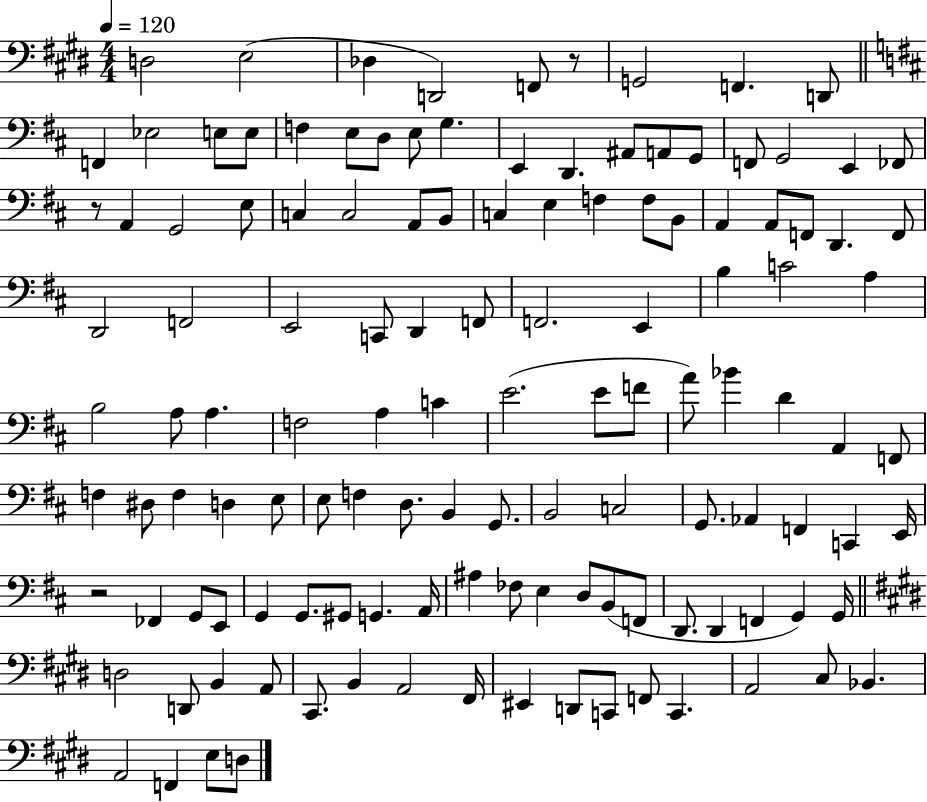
X:1
T:
M:4/4
L:1/8
Q:1/4=120
K:E clef=bass
=D,4 (E,4 | _D,2 =D,,4) =F,, z | =G,,4 =F,,3 =D,, ||
K:Bm clef=bass
=F,,2 _E,4 =E, =E, | =F,2 E, D, E, G,3 | E,,2 D,,3 ^A,, =A,, G,, | =F,, G,,4 E,,2 _F,, |
z A,,2 G,,4 E, | =C,2 =C,4 A,, B,, | =C,2 E,2 =F,2 =F, B,, | A,,2 A,, =F,, D,,3 =F,, |
D,,4 =F,,4 | E,,4 =C,, D,,2 =F,, | =F,,6 E,,2 | B,2 =C4 A,2 |
B,4 A, A,3 | =F,4 A,2 =C2 | (E6 E =F | A) _B2 D2 A,,2 =F,, |
=F,2 ^D, =F,2 =D,2 E, | E, =F,2 D,3/2 B,,2 G,,3/2 | B,,4 =C,4 | G,,3/2 _A,,2 =F,,2 =C,,2 E,,/2 |
z4 _F,,2 G,, E,, | G,,2 G,,3/2 ^G,, =G,,3 A,,/2 | ^A,2 _F, E,2 D, (B,, =F,, | D,,3/2 D,,2 =F,,2 G,,2) G,,/2 ||
K:E clef=bass
=D,4 =D,, B,,2 A,, | C,,3/2 B,,2 A,,4 F,,/2 | ^E,,2 =D,, =C,, =F,, =C,,3 | A,,4 C, _B,,3 |
A,,4 =F,,2 E, =D, |]